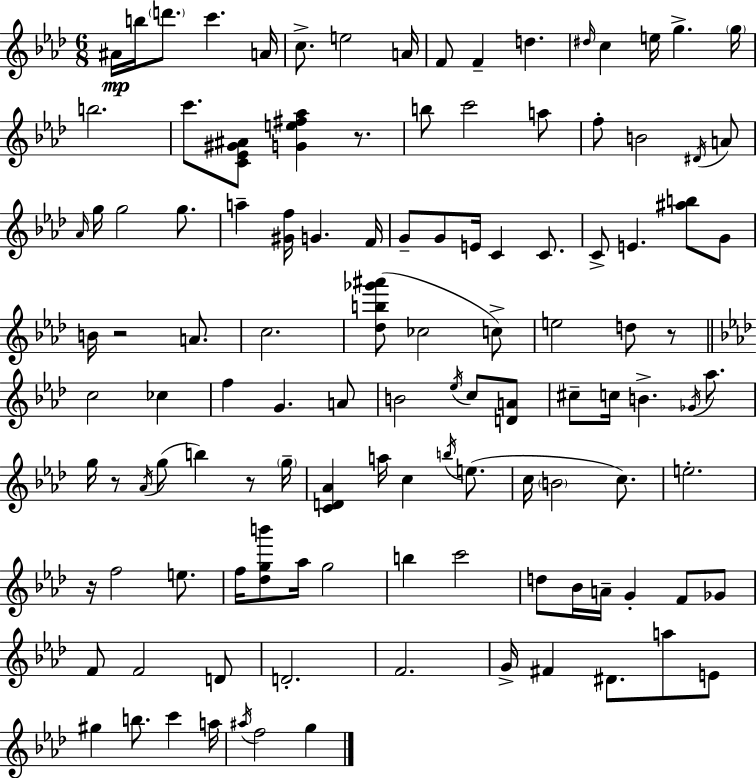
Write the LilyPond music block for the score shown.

{
  \clef treble
  \numericTimeSignature
  \time 6/8
  \key f \minor
  ais'16\mp b''16 \parenthesize d'''8. c'''4. a'16 | c''8.-> e''2 a'16 | f'8 f'4-- d''4. | \grace { dis''16 } c''4 e''16 g''4.-> \parenthesize g''16 | \break b''2. | c'''8. <c' ees' gis' ais'>8 <g' e'' fis'' aes''>4 r8. | b''8 c'''2 a''8 | f''8-. b'2 \acciaccatura { dis'16 } a'8 | \break \grace { aes'16 } g''16 g''2 g''8. | a''4-- <gis' f''>16 g'4. f'16 | g'8-- g'8 e'16 c'4 c'8. | c'8-> e'4. <ais'' b''>8 g'8 | \break b'16 r2 a'8. | c''2. | <des'' b'' ges''' ais'''>8( ces''2 c''8->) | e''2 d''8 r8 | \break \bar "||" \break \key f \minor c''2 ces''4 | f''4 g'4. a'8 | b'2 \acciaccatura { ees''16 } c''8 <d' a'>8 | cis''8-- c''16 b'4.-> \acciaccatura { ges'16 } aes''8. | \break g''16 r8 \acciaccatura { aes'16 }( g''8 b''4) r8 \parenthesize g''16-- | <c' d' aes'>4 a''16 c''4 \acciaccatura { b''16 } e''8.( | c''16 \parenthesize b'2 c''8.) | e''2.-. | \break r16 f''2 e''8. | f''16 <des'' g'' b'''>8 aes''16 g''2 | b''4 c'''2 | d''8 bes'16 a'16-- g'4-. f'8 ges'8 | \break f'8 f'2 d'8 | d'2.-. | f'2. | g'16-> fis'4 dis'8. a''8 e'8 | \break gis''4 b''8. c'''4 a''16 | \acciaccatura { ais''16 } f''2 g''4 | \bar "|."
}